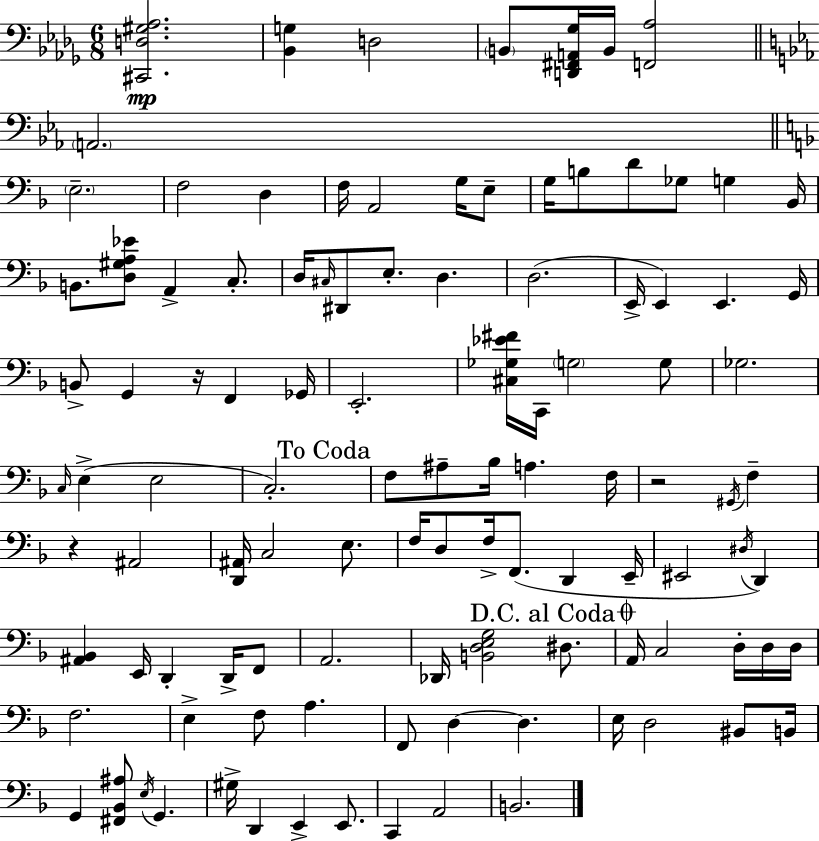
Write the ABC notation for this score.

X:1
T:
M:6/8
L:1/8
K:Bbm clef=bass
!mp![^C,,=D,^G,A,]6 | [B,,=G,]2 =D,4 | =B,, [=D,,^F,,=A,,G,]/2 =B,,/2 [=F,,_A,]4 ||
K:Eb clef=bass
=A,,6 ||
K:F clef=bass
!tenuto!E,6 | F,4 D,2 | F,/2 A,,4 G,/2 !tenuto!E, | G,/2 =B, D _G, =G,2 _B,,/2 |
=B,,3/2 [D,^G,A,_E] !accent!A,,2 .C,3/2 | D,/2 {^C,/2} ^D,, .E,3/2 =D,3 | (D,6 | !accent!E,,/2 E,,2) E,,3 G,,/2 |
!accent!=B,, G,,2 z/2 F,,2 _G,,/2 | .E,,6 | [^C,_G,_E^F]/2 =C,,/2 =G,4 =G, | _G,6 |
{C,/2} (!accent!E,2 E,4 | .C,6) "^To Coda"| F, !tenuto!^A, B,/2 =A,3 F,/2 | z4 {/^G,,/2} !tenuto!F,2 |
z2 ^A,,4 | [D,,^A,,]/2 C,4 E,3/2 | F,/2 D, !accent!F,/2 (F,,3/2 D,,2 !tenuto!E,,/2 | ^E,,4 {/^D,/2} =D,,2) |
[^A,,B,,]2 E,,/2 .D,,2 !accent!D,,/2 F,, | A,,6 | _D,,/2 [=B,,=D,E,G,]4 ^D,3/2 "^D.C. al Coda"| !coda!A,,/2 C,4 .D,/2 D,/2 D,/2 |
F,6 | !accent!E,2 F, A,3 | F,, D,2- D,3 | E,/2 D,4 ^B,, =B,,/2 |
G,,2 [^F,,B,,^A,] {/E,/2} G,,3 | !accent!^G,/2 D,,2 !accent!E,,2 E,,3/2 | C,,2 A,,4 | =B,,6 |]